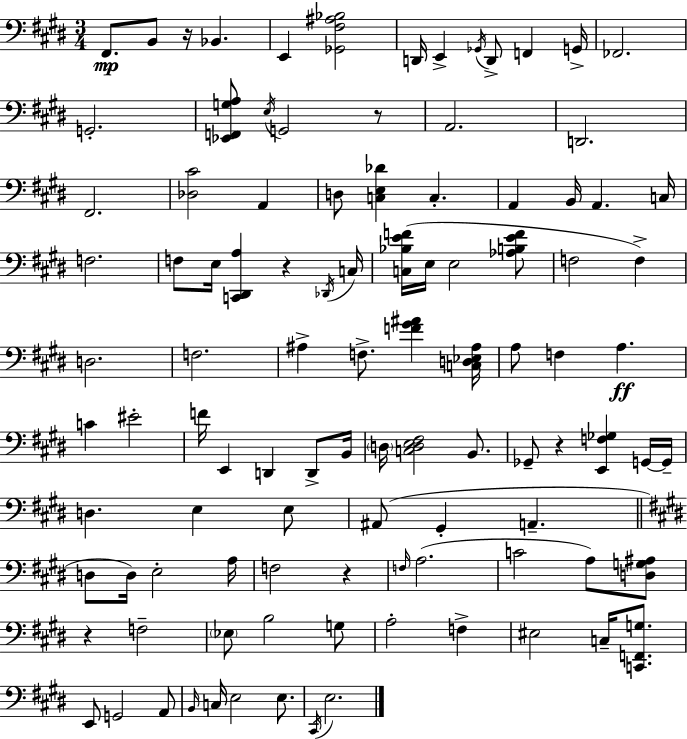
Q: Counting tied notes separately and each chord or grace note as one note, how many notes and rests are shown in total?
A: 103